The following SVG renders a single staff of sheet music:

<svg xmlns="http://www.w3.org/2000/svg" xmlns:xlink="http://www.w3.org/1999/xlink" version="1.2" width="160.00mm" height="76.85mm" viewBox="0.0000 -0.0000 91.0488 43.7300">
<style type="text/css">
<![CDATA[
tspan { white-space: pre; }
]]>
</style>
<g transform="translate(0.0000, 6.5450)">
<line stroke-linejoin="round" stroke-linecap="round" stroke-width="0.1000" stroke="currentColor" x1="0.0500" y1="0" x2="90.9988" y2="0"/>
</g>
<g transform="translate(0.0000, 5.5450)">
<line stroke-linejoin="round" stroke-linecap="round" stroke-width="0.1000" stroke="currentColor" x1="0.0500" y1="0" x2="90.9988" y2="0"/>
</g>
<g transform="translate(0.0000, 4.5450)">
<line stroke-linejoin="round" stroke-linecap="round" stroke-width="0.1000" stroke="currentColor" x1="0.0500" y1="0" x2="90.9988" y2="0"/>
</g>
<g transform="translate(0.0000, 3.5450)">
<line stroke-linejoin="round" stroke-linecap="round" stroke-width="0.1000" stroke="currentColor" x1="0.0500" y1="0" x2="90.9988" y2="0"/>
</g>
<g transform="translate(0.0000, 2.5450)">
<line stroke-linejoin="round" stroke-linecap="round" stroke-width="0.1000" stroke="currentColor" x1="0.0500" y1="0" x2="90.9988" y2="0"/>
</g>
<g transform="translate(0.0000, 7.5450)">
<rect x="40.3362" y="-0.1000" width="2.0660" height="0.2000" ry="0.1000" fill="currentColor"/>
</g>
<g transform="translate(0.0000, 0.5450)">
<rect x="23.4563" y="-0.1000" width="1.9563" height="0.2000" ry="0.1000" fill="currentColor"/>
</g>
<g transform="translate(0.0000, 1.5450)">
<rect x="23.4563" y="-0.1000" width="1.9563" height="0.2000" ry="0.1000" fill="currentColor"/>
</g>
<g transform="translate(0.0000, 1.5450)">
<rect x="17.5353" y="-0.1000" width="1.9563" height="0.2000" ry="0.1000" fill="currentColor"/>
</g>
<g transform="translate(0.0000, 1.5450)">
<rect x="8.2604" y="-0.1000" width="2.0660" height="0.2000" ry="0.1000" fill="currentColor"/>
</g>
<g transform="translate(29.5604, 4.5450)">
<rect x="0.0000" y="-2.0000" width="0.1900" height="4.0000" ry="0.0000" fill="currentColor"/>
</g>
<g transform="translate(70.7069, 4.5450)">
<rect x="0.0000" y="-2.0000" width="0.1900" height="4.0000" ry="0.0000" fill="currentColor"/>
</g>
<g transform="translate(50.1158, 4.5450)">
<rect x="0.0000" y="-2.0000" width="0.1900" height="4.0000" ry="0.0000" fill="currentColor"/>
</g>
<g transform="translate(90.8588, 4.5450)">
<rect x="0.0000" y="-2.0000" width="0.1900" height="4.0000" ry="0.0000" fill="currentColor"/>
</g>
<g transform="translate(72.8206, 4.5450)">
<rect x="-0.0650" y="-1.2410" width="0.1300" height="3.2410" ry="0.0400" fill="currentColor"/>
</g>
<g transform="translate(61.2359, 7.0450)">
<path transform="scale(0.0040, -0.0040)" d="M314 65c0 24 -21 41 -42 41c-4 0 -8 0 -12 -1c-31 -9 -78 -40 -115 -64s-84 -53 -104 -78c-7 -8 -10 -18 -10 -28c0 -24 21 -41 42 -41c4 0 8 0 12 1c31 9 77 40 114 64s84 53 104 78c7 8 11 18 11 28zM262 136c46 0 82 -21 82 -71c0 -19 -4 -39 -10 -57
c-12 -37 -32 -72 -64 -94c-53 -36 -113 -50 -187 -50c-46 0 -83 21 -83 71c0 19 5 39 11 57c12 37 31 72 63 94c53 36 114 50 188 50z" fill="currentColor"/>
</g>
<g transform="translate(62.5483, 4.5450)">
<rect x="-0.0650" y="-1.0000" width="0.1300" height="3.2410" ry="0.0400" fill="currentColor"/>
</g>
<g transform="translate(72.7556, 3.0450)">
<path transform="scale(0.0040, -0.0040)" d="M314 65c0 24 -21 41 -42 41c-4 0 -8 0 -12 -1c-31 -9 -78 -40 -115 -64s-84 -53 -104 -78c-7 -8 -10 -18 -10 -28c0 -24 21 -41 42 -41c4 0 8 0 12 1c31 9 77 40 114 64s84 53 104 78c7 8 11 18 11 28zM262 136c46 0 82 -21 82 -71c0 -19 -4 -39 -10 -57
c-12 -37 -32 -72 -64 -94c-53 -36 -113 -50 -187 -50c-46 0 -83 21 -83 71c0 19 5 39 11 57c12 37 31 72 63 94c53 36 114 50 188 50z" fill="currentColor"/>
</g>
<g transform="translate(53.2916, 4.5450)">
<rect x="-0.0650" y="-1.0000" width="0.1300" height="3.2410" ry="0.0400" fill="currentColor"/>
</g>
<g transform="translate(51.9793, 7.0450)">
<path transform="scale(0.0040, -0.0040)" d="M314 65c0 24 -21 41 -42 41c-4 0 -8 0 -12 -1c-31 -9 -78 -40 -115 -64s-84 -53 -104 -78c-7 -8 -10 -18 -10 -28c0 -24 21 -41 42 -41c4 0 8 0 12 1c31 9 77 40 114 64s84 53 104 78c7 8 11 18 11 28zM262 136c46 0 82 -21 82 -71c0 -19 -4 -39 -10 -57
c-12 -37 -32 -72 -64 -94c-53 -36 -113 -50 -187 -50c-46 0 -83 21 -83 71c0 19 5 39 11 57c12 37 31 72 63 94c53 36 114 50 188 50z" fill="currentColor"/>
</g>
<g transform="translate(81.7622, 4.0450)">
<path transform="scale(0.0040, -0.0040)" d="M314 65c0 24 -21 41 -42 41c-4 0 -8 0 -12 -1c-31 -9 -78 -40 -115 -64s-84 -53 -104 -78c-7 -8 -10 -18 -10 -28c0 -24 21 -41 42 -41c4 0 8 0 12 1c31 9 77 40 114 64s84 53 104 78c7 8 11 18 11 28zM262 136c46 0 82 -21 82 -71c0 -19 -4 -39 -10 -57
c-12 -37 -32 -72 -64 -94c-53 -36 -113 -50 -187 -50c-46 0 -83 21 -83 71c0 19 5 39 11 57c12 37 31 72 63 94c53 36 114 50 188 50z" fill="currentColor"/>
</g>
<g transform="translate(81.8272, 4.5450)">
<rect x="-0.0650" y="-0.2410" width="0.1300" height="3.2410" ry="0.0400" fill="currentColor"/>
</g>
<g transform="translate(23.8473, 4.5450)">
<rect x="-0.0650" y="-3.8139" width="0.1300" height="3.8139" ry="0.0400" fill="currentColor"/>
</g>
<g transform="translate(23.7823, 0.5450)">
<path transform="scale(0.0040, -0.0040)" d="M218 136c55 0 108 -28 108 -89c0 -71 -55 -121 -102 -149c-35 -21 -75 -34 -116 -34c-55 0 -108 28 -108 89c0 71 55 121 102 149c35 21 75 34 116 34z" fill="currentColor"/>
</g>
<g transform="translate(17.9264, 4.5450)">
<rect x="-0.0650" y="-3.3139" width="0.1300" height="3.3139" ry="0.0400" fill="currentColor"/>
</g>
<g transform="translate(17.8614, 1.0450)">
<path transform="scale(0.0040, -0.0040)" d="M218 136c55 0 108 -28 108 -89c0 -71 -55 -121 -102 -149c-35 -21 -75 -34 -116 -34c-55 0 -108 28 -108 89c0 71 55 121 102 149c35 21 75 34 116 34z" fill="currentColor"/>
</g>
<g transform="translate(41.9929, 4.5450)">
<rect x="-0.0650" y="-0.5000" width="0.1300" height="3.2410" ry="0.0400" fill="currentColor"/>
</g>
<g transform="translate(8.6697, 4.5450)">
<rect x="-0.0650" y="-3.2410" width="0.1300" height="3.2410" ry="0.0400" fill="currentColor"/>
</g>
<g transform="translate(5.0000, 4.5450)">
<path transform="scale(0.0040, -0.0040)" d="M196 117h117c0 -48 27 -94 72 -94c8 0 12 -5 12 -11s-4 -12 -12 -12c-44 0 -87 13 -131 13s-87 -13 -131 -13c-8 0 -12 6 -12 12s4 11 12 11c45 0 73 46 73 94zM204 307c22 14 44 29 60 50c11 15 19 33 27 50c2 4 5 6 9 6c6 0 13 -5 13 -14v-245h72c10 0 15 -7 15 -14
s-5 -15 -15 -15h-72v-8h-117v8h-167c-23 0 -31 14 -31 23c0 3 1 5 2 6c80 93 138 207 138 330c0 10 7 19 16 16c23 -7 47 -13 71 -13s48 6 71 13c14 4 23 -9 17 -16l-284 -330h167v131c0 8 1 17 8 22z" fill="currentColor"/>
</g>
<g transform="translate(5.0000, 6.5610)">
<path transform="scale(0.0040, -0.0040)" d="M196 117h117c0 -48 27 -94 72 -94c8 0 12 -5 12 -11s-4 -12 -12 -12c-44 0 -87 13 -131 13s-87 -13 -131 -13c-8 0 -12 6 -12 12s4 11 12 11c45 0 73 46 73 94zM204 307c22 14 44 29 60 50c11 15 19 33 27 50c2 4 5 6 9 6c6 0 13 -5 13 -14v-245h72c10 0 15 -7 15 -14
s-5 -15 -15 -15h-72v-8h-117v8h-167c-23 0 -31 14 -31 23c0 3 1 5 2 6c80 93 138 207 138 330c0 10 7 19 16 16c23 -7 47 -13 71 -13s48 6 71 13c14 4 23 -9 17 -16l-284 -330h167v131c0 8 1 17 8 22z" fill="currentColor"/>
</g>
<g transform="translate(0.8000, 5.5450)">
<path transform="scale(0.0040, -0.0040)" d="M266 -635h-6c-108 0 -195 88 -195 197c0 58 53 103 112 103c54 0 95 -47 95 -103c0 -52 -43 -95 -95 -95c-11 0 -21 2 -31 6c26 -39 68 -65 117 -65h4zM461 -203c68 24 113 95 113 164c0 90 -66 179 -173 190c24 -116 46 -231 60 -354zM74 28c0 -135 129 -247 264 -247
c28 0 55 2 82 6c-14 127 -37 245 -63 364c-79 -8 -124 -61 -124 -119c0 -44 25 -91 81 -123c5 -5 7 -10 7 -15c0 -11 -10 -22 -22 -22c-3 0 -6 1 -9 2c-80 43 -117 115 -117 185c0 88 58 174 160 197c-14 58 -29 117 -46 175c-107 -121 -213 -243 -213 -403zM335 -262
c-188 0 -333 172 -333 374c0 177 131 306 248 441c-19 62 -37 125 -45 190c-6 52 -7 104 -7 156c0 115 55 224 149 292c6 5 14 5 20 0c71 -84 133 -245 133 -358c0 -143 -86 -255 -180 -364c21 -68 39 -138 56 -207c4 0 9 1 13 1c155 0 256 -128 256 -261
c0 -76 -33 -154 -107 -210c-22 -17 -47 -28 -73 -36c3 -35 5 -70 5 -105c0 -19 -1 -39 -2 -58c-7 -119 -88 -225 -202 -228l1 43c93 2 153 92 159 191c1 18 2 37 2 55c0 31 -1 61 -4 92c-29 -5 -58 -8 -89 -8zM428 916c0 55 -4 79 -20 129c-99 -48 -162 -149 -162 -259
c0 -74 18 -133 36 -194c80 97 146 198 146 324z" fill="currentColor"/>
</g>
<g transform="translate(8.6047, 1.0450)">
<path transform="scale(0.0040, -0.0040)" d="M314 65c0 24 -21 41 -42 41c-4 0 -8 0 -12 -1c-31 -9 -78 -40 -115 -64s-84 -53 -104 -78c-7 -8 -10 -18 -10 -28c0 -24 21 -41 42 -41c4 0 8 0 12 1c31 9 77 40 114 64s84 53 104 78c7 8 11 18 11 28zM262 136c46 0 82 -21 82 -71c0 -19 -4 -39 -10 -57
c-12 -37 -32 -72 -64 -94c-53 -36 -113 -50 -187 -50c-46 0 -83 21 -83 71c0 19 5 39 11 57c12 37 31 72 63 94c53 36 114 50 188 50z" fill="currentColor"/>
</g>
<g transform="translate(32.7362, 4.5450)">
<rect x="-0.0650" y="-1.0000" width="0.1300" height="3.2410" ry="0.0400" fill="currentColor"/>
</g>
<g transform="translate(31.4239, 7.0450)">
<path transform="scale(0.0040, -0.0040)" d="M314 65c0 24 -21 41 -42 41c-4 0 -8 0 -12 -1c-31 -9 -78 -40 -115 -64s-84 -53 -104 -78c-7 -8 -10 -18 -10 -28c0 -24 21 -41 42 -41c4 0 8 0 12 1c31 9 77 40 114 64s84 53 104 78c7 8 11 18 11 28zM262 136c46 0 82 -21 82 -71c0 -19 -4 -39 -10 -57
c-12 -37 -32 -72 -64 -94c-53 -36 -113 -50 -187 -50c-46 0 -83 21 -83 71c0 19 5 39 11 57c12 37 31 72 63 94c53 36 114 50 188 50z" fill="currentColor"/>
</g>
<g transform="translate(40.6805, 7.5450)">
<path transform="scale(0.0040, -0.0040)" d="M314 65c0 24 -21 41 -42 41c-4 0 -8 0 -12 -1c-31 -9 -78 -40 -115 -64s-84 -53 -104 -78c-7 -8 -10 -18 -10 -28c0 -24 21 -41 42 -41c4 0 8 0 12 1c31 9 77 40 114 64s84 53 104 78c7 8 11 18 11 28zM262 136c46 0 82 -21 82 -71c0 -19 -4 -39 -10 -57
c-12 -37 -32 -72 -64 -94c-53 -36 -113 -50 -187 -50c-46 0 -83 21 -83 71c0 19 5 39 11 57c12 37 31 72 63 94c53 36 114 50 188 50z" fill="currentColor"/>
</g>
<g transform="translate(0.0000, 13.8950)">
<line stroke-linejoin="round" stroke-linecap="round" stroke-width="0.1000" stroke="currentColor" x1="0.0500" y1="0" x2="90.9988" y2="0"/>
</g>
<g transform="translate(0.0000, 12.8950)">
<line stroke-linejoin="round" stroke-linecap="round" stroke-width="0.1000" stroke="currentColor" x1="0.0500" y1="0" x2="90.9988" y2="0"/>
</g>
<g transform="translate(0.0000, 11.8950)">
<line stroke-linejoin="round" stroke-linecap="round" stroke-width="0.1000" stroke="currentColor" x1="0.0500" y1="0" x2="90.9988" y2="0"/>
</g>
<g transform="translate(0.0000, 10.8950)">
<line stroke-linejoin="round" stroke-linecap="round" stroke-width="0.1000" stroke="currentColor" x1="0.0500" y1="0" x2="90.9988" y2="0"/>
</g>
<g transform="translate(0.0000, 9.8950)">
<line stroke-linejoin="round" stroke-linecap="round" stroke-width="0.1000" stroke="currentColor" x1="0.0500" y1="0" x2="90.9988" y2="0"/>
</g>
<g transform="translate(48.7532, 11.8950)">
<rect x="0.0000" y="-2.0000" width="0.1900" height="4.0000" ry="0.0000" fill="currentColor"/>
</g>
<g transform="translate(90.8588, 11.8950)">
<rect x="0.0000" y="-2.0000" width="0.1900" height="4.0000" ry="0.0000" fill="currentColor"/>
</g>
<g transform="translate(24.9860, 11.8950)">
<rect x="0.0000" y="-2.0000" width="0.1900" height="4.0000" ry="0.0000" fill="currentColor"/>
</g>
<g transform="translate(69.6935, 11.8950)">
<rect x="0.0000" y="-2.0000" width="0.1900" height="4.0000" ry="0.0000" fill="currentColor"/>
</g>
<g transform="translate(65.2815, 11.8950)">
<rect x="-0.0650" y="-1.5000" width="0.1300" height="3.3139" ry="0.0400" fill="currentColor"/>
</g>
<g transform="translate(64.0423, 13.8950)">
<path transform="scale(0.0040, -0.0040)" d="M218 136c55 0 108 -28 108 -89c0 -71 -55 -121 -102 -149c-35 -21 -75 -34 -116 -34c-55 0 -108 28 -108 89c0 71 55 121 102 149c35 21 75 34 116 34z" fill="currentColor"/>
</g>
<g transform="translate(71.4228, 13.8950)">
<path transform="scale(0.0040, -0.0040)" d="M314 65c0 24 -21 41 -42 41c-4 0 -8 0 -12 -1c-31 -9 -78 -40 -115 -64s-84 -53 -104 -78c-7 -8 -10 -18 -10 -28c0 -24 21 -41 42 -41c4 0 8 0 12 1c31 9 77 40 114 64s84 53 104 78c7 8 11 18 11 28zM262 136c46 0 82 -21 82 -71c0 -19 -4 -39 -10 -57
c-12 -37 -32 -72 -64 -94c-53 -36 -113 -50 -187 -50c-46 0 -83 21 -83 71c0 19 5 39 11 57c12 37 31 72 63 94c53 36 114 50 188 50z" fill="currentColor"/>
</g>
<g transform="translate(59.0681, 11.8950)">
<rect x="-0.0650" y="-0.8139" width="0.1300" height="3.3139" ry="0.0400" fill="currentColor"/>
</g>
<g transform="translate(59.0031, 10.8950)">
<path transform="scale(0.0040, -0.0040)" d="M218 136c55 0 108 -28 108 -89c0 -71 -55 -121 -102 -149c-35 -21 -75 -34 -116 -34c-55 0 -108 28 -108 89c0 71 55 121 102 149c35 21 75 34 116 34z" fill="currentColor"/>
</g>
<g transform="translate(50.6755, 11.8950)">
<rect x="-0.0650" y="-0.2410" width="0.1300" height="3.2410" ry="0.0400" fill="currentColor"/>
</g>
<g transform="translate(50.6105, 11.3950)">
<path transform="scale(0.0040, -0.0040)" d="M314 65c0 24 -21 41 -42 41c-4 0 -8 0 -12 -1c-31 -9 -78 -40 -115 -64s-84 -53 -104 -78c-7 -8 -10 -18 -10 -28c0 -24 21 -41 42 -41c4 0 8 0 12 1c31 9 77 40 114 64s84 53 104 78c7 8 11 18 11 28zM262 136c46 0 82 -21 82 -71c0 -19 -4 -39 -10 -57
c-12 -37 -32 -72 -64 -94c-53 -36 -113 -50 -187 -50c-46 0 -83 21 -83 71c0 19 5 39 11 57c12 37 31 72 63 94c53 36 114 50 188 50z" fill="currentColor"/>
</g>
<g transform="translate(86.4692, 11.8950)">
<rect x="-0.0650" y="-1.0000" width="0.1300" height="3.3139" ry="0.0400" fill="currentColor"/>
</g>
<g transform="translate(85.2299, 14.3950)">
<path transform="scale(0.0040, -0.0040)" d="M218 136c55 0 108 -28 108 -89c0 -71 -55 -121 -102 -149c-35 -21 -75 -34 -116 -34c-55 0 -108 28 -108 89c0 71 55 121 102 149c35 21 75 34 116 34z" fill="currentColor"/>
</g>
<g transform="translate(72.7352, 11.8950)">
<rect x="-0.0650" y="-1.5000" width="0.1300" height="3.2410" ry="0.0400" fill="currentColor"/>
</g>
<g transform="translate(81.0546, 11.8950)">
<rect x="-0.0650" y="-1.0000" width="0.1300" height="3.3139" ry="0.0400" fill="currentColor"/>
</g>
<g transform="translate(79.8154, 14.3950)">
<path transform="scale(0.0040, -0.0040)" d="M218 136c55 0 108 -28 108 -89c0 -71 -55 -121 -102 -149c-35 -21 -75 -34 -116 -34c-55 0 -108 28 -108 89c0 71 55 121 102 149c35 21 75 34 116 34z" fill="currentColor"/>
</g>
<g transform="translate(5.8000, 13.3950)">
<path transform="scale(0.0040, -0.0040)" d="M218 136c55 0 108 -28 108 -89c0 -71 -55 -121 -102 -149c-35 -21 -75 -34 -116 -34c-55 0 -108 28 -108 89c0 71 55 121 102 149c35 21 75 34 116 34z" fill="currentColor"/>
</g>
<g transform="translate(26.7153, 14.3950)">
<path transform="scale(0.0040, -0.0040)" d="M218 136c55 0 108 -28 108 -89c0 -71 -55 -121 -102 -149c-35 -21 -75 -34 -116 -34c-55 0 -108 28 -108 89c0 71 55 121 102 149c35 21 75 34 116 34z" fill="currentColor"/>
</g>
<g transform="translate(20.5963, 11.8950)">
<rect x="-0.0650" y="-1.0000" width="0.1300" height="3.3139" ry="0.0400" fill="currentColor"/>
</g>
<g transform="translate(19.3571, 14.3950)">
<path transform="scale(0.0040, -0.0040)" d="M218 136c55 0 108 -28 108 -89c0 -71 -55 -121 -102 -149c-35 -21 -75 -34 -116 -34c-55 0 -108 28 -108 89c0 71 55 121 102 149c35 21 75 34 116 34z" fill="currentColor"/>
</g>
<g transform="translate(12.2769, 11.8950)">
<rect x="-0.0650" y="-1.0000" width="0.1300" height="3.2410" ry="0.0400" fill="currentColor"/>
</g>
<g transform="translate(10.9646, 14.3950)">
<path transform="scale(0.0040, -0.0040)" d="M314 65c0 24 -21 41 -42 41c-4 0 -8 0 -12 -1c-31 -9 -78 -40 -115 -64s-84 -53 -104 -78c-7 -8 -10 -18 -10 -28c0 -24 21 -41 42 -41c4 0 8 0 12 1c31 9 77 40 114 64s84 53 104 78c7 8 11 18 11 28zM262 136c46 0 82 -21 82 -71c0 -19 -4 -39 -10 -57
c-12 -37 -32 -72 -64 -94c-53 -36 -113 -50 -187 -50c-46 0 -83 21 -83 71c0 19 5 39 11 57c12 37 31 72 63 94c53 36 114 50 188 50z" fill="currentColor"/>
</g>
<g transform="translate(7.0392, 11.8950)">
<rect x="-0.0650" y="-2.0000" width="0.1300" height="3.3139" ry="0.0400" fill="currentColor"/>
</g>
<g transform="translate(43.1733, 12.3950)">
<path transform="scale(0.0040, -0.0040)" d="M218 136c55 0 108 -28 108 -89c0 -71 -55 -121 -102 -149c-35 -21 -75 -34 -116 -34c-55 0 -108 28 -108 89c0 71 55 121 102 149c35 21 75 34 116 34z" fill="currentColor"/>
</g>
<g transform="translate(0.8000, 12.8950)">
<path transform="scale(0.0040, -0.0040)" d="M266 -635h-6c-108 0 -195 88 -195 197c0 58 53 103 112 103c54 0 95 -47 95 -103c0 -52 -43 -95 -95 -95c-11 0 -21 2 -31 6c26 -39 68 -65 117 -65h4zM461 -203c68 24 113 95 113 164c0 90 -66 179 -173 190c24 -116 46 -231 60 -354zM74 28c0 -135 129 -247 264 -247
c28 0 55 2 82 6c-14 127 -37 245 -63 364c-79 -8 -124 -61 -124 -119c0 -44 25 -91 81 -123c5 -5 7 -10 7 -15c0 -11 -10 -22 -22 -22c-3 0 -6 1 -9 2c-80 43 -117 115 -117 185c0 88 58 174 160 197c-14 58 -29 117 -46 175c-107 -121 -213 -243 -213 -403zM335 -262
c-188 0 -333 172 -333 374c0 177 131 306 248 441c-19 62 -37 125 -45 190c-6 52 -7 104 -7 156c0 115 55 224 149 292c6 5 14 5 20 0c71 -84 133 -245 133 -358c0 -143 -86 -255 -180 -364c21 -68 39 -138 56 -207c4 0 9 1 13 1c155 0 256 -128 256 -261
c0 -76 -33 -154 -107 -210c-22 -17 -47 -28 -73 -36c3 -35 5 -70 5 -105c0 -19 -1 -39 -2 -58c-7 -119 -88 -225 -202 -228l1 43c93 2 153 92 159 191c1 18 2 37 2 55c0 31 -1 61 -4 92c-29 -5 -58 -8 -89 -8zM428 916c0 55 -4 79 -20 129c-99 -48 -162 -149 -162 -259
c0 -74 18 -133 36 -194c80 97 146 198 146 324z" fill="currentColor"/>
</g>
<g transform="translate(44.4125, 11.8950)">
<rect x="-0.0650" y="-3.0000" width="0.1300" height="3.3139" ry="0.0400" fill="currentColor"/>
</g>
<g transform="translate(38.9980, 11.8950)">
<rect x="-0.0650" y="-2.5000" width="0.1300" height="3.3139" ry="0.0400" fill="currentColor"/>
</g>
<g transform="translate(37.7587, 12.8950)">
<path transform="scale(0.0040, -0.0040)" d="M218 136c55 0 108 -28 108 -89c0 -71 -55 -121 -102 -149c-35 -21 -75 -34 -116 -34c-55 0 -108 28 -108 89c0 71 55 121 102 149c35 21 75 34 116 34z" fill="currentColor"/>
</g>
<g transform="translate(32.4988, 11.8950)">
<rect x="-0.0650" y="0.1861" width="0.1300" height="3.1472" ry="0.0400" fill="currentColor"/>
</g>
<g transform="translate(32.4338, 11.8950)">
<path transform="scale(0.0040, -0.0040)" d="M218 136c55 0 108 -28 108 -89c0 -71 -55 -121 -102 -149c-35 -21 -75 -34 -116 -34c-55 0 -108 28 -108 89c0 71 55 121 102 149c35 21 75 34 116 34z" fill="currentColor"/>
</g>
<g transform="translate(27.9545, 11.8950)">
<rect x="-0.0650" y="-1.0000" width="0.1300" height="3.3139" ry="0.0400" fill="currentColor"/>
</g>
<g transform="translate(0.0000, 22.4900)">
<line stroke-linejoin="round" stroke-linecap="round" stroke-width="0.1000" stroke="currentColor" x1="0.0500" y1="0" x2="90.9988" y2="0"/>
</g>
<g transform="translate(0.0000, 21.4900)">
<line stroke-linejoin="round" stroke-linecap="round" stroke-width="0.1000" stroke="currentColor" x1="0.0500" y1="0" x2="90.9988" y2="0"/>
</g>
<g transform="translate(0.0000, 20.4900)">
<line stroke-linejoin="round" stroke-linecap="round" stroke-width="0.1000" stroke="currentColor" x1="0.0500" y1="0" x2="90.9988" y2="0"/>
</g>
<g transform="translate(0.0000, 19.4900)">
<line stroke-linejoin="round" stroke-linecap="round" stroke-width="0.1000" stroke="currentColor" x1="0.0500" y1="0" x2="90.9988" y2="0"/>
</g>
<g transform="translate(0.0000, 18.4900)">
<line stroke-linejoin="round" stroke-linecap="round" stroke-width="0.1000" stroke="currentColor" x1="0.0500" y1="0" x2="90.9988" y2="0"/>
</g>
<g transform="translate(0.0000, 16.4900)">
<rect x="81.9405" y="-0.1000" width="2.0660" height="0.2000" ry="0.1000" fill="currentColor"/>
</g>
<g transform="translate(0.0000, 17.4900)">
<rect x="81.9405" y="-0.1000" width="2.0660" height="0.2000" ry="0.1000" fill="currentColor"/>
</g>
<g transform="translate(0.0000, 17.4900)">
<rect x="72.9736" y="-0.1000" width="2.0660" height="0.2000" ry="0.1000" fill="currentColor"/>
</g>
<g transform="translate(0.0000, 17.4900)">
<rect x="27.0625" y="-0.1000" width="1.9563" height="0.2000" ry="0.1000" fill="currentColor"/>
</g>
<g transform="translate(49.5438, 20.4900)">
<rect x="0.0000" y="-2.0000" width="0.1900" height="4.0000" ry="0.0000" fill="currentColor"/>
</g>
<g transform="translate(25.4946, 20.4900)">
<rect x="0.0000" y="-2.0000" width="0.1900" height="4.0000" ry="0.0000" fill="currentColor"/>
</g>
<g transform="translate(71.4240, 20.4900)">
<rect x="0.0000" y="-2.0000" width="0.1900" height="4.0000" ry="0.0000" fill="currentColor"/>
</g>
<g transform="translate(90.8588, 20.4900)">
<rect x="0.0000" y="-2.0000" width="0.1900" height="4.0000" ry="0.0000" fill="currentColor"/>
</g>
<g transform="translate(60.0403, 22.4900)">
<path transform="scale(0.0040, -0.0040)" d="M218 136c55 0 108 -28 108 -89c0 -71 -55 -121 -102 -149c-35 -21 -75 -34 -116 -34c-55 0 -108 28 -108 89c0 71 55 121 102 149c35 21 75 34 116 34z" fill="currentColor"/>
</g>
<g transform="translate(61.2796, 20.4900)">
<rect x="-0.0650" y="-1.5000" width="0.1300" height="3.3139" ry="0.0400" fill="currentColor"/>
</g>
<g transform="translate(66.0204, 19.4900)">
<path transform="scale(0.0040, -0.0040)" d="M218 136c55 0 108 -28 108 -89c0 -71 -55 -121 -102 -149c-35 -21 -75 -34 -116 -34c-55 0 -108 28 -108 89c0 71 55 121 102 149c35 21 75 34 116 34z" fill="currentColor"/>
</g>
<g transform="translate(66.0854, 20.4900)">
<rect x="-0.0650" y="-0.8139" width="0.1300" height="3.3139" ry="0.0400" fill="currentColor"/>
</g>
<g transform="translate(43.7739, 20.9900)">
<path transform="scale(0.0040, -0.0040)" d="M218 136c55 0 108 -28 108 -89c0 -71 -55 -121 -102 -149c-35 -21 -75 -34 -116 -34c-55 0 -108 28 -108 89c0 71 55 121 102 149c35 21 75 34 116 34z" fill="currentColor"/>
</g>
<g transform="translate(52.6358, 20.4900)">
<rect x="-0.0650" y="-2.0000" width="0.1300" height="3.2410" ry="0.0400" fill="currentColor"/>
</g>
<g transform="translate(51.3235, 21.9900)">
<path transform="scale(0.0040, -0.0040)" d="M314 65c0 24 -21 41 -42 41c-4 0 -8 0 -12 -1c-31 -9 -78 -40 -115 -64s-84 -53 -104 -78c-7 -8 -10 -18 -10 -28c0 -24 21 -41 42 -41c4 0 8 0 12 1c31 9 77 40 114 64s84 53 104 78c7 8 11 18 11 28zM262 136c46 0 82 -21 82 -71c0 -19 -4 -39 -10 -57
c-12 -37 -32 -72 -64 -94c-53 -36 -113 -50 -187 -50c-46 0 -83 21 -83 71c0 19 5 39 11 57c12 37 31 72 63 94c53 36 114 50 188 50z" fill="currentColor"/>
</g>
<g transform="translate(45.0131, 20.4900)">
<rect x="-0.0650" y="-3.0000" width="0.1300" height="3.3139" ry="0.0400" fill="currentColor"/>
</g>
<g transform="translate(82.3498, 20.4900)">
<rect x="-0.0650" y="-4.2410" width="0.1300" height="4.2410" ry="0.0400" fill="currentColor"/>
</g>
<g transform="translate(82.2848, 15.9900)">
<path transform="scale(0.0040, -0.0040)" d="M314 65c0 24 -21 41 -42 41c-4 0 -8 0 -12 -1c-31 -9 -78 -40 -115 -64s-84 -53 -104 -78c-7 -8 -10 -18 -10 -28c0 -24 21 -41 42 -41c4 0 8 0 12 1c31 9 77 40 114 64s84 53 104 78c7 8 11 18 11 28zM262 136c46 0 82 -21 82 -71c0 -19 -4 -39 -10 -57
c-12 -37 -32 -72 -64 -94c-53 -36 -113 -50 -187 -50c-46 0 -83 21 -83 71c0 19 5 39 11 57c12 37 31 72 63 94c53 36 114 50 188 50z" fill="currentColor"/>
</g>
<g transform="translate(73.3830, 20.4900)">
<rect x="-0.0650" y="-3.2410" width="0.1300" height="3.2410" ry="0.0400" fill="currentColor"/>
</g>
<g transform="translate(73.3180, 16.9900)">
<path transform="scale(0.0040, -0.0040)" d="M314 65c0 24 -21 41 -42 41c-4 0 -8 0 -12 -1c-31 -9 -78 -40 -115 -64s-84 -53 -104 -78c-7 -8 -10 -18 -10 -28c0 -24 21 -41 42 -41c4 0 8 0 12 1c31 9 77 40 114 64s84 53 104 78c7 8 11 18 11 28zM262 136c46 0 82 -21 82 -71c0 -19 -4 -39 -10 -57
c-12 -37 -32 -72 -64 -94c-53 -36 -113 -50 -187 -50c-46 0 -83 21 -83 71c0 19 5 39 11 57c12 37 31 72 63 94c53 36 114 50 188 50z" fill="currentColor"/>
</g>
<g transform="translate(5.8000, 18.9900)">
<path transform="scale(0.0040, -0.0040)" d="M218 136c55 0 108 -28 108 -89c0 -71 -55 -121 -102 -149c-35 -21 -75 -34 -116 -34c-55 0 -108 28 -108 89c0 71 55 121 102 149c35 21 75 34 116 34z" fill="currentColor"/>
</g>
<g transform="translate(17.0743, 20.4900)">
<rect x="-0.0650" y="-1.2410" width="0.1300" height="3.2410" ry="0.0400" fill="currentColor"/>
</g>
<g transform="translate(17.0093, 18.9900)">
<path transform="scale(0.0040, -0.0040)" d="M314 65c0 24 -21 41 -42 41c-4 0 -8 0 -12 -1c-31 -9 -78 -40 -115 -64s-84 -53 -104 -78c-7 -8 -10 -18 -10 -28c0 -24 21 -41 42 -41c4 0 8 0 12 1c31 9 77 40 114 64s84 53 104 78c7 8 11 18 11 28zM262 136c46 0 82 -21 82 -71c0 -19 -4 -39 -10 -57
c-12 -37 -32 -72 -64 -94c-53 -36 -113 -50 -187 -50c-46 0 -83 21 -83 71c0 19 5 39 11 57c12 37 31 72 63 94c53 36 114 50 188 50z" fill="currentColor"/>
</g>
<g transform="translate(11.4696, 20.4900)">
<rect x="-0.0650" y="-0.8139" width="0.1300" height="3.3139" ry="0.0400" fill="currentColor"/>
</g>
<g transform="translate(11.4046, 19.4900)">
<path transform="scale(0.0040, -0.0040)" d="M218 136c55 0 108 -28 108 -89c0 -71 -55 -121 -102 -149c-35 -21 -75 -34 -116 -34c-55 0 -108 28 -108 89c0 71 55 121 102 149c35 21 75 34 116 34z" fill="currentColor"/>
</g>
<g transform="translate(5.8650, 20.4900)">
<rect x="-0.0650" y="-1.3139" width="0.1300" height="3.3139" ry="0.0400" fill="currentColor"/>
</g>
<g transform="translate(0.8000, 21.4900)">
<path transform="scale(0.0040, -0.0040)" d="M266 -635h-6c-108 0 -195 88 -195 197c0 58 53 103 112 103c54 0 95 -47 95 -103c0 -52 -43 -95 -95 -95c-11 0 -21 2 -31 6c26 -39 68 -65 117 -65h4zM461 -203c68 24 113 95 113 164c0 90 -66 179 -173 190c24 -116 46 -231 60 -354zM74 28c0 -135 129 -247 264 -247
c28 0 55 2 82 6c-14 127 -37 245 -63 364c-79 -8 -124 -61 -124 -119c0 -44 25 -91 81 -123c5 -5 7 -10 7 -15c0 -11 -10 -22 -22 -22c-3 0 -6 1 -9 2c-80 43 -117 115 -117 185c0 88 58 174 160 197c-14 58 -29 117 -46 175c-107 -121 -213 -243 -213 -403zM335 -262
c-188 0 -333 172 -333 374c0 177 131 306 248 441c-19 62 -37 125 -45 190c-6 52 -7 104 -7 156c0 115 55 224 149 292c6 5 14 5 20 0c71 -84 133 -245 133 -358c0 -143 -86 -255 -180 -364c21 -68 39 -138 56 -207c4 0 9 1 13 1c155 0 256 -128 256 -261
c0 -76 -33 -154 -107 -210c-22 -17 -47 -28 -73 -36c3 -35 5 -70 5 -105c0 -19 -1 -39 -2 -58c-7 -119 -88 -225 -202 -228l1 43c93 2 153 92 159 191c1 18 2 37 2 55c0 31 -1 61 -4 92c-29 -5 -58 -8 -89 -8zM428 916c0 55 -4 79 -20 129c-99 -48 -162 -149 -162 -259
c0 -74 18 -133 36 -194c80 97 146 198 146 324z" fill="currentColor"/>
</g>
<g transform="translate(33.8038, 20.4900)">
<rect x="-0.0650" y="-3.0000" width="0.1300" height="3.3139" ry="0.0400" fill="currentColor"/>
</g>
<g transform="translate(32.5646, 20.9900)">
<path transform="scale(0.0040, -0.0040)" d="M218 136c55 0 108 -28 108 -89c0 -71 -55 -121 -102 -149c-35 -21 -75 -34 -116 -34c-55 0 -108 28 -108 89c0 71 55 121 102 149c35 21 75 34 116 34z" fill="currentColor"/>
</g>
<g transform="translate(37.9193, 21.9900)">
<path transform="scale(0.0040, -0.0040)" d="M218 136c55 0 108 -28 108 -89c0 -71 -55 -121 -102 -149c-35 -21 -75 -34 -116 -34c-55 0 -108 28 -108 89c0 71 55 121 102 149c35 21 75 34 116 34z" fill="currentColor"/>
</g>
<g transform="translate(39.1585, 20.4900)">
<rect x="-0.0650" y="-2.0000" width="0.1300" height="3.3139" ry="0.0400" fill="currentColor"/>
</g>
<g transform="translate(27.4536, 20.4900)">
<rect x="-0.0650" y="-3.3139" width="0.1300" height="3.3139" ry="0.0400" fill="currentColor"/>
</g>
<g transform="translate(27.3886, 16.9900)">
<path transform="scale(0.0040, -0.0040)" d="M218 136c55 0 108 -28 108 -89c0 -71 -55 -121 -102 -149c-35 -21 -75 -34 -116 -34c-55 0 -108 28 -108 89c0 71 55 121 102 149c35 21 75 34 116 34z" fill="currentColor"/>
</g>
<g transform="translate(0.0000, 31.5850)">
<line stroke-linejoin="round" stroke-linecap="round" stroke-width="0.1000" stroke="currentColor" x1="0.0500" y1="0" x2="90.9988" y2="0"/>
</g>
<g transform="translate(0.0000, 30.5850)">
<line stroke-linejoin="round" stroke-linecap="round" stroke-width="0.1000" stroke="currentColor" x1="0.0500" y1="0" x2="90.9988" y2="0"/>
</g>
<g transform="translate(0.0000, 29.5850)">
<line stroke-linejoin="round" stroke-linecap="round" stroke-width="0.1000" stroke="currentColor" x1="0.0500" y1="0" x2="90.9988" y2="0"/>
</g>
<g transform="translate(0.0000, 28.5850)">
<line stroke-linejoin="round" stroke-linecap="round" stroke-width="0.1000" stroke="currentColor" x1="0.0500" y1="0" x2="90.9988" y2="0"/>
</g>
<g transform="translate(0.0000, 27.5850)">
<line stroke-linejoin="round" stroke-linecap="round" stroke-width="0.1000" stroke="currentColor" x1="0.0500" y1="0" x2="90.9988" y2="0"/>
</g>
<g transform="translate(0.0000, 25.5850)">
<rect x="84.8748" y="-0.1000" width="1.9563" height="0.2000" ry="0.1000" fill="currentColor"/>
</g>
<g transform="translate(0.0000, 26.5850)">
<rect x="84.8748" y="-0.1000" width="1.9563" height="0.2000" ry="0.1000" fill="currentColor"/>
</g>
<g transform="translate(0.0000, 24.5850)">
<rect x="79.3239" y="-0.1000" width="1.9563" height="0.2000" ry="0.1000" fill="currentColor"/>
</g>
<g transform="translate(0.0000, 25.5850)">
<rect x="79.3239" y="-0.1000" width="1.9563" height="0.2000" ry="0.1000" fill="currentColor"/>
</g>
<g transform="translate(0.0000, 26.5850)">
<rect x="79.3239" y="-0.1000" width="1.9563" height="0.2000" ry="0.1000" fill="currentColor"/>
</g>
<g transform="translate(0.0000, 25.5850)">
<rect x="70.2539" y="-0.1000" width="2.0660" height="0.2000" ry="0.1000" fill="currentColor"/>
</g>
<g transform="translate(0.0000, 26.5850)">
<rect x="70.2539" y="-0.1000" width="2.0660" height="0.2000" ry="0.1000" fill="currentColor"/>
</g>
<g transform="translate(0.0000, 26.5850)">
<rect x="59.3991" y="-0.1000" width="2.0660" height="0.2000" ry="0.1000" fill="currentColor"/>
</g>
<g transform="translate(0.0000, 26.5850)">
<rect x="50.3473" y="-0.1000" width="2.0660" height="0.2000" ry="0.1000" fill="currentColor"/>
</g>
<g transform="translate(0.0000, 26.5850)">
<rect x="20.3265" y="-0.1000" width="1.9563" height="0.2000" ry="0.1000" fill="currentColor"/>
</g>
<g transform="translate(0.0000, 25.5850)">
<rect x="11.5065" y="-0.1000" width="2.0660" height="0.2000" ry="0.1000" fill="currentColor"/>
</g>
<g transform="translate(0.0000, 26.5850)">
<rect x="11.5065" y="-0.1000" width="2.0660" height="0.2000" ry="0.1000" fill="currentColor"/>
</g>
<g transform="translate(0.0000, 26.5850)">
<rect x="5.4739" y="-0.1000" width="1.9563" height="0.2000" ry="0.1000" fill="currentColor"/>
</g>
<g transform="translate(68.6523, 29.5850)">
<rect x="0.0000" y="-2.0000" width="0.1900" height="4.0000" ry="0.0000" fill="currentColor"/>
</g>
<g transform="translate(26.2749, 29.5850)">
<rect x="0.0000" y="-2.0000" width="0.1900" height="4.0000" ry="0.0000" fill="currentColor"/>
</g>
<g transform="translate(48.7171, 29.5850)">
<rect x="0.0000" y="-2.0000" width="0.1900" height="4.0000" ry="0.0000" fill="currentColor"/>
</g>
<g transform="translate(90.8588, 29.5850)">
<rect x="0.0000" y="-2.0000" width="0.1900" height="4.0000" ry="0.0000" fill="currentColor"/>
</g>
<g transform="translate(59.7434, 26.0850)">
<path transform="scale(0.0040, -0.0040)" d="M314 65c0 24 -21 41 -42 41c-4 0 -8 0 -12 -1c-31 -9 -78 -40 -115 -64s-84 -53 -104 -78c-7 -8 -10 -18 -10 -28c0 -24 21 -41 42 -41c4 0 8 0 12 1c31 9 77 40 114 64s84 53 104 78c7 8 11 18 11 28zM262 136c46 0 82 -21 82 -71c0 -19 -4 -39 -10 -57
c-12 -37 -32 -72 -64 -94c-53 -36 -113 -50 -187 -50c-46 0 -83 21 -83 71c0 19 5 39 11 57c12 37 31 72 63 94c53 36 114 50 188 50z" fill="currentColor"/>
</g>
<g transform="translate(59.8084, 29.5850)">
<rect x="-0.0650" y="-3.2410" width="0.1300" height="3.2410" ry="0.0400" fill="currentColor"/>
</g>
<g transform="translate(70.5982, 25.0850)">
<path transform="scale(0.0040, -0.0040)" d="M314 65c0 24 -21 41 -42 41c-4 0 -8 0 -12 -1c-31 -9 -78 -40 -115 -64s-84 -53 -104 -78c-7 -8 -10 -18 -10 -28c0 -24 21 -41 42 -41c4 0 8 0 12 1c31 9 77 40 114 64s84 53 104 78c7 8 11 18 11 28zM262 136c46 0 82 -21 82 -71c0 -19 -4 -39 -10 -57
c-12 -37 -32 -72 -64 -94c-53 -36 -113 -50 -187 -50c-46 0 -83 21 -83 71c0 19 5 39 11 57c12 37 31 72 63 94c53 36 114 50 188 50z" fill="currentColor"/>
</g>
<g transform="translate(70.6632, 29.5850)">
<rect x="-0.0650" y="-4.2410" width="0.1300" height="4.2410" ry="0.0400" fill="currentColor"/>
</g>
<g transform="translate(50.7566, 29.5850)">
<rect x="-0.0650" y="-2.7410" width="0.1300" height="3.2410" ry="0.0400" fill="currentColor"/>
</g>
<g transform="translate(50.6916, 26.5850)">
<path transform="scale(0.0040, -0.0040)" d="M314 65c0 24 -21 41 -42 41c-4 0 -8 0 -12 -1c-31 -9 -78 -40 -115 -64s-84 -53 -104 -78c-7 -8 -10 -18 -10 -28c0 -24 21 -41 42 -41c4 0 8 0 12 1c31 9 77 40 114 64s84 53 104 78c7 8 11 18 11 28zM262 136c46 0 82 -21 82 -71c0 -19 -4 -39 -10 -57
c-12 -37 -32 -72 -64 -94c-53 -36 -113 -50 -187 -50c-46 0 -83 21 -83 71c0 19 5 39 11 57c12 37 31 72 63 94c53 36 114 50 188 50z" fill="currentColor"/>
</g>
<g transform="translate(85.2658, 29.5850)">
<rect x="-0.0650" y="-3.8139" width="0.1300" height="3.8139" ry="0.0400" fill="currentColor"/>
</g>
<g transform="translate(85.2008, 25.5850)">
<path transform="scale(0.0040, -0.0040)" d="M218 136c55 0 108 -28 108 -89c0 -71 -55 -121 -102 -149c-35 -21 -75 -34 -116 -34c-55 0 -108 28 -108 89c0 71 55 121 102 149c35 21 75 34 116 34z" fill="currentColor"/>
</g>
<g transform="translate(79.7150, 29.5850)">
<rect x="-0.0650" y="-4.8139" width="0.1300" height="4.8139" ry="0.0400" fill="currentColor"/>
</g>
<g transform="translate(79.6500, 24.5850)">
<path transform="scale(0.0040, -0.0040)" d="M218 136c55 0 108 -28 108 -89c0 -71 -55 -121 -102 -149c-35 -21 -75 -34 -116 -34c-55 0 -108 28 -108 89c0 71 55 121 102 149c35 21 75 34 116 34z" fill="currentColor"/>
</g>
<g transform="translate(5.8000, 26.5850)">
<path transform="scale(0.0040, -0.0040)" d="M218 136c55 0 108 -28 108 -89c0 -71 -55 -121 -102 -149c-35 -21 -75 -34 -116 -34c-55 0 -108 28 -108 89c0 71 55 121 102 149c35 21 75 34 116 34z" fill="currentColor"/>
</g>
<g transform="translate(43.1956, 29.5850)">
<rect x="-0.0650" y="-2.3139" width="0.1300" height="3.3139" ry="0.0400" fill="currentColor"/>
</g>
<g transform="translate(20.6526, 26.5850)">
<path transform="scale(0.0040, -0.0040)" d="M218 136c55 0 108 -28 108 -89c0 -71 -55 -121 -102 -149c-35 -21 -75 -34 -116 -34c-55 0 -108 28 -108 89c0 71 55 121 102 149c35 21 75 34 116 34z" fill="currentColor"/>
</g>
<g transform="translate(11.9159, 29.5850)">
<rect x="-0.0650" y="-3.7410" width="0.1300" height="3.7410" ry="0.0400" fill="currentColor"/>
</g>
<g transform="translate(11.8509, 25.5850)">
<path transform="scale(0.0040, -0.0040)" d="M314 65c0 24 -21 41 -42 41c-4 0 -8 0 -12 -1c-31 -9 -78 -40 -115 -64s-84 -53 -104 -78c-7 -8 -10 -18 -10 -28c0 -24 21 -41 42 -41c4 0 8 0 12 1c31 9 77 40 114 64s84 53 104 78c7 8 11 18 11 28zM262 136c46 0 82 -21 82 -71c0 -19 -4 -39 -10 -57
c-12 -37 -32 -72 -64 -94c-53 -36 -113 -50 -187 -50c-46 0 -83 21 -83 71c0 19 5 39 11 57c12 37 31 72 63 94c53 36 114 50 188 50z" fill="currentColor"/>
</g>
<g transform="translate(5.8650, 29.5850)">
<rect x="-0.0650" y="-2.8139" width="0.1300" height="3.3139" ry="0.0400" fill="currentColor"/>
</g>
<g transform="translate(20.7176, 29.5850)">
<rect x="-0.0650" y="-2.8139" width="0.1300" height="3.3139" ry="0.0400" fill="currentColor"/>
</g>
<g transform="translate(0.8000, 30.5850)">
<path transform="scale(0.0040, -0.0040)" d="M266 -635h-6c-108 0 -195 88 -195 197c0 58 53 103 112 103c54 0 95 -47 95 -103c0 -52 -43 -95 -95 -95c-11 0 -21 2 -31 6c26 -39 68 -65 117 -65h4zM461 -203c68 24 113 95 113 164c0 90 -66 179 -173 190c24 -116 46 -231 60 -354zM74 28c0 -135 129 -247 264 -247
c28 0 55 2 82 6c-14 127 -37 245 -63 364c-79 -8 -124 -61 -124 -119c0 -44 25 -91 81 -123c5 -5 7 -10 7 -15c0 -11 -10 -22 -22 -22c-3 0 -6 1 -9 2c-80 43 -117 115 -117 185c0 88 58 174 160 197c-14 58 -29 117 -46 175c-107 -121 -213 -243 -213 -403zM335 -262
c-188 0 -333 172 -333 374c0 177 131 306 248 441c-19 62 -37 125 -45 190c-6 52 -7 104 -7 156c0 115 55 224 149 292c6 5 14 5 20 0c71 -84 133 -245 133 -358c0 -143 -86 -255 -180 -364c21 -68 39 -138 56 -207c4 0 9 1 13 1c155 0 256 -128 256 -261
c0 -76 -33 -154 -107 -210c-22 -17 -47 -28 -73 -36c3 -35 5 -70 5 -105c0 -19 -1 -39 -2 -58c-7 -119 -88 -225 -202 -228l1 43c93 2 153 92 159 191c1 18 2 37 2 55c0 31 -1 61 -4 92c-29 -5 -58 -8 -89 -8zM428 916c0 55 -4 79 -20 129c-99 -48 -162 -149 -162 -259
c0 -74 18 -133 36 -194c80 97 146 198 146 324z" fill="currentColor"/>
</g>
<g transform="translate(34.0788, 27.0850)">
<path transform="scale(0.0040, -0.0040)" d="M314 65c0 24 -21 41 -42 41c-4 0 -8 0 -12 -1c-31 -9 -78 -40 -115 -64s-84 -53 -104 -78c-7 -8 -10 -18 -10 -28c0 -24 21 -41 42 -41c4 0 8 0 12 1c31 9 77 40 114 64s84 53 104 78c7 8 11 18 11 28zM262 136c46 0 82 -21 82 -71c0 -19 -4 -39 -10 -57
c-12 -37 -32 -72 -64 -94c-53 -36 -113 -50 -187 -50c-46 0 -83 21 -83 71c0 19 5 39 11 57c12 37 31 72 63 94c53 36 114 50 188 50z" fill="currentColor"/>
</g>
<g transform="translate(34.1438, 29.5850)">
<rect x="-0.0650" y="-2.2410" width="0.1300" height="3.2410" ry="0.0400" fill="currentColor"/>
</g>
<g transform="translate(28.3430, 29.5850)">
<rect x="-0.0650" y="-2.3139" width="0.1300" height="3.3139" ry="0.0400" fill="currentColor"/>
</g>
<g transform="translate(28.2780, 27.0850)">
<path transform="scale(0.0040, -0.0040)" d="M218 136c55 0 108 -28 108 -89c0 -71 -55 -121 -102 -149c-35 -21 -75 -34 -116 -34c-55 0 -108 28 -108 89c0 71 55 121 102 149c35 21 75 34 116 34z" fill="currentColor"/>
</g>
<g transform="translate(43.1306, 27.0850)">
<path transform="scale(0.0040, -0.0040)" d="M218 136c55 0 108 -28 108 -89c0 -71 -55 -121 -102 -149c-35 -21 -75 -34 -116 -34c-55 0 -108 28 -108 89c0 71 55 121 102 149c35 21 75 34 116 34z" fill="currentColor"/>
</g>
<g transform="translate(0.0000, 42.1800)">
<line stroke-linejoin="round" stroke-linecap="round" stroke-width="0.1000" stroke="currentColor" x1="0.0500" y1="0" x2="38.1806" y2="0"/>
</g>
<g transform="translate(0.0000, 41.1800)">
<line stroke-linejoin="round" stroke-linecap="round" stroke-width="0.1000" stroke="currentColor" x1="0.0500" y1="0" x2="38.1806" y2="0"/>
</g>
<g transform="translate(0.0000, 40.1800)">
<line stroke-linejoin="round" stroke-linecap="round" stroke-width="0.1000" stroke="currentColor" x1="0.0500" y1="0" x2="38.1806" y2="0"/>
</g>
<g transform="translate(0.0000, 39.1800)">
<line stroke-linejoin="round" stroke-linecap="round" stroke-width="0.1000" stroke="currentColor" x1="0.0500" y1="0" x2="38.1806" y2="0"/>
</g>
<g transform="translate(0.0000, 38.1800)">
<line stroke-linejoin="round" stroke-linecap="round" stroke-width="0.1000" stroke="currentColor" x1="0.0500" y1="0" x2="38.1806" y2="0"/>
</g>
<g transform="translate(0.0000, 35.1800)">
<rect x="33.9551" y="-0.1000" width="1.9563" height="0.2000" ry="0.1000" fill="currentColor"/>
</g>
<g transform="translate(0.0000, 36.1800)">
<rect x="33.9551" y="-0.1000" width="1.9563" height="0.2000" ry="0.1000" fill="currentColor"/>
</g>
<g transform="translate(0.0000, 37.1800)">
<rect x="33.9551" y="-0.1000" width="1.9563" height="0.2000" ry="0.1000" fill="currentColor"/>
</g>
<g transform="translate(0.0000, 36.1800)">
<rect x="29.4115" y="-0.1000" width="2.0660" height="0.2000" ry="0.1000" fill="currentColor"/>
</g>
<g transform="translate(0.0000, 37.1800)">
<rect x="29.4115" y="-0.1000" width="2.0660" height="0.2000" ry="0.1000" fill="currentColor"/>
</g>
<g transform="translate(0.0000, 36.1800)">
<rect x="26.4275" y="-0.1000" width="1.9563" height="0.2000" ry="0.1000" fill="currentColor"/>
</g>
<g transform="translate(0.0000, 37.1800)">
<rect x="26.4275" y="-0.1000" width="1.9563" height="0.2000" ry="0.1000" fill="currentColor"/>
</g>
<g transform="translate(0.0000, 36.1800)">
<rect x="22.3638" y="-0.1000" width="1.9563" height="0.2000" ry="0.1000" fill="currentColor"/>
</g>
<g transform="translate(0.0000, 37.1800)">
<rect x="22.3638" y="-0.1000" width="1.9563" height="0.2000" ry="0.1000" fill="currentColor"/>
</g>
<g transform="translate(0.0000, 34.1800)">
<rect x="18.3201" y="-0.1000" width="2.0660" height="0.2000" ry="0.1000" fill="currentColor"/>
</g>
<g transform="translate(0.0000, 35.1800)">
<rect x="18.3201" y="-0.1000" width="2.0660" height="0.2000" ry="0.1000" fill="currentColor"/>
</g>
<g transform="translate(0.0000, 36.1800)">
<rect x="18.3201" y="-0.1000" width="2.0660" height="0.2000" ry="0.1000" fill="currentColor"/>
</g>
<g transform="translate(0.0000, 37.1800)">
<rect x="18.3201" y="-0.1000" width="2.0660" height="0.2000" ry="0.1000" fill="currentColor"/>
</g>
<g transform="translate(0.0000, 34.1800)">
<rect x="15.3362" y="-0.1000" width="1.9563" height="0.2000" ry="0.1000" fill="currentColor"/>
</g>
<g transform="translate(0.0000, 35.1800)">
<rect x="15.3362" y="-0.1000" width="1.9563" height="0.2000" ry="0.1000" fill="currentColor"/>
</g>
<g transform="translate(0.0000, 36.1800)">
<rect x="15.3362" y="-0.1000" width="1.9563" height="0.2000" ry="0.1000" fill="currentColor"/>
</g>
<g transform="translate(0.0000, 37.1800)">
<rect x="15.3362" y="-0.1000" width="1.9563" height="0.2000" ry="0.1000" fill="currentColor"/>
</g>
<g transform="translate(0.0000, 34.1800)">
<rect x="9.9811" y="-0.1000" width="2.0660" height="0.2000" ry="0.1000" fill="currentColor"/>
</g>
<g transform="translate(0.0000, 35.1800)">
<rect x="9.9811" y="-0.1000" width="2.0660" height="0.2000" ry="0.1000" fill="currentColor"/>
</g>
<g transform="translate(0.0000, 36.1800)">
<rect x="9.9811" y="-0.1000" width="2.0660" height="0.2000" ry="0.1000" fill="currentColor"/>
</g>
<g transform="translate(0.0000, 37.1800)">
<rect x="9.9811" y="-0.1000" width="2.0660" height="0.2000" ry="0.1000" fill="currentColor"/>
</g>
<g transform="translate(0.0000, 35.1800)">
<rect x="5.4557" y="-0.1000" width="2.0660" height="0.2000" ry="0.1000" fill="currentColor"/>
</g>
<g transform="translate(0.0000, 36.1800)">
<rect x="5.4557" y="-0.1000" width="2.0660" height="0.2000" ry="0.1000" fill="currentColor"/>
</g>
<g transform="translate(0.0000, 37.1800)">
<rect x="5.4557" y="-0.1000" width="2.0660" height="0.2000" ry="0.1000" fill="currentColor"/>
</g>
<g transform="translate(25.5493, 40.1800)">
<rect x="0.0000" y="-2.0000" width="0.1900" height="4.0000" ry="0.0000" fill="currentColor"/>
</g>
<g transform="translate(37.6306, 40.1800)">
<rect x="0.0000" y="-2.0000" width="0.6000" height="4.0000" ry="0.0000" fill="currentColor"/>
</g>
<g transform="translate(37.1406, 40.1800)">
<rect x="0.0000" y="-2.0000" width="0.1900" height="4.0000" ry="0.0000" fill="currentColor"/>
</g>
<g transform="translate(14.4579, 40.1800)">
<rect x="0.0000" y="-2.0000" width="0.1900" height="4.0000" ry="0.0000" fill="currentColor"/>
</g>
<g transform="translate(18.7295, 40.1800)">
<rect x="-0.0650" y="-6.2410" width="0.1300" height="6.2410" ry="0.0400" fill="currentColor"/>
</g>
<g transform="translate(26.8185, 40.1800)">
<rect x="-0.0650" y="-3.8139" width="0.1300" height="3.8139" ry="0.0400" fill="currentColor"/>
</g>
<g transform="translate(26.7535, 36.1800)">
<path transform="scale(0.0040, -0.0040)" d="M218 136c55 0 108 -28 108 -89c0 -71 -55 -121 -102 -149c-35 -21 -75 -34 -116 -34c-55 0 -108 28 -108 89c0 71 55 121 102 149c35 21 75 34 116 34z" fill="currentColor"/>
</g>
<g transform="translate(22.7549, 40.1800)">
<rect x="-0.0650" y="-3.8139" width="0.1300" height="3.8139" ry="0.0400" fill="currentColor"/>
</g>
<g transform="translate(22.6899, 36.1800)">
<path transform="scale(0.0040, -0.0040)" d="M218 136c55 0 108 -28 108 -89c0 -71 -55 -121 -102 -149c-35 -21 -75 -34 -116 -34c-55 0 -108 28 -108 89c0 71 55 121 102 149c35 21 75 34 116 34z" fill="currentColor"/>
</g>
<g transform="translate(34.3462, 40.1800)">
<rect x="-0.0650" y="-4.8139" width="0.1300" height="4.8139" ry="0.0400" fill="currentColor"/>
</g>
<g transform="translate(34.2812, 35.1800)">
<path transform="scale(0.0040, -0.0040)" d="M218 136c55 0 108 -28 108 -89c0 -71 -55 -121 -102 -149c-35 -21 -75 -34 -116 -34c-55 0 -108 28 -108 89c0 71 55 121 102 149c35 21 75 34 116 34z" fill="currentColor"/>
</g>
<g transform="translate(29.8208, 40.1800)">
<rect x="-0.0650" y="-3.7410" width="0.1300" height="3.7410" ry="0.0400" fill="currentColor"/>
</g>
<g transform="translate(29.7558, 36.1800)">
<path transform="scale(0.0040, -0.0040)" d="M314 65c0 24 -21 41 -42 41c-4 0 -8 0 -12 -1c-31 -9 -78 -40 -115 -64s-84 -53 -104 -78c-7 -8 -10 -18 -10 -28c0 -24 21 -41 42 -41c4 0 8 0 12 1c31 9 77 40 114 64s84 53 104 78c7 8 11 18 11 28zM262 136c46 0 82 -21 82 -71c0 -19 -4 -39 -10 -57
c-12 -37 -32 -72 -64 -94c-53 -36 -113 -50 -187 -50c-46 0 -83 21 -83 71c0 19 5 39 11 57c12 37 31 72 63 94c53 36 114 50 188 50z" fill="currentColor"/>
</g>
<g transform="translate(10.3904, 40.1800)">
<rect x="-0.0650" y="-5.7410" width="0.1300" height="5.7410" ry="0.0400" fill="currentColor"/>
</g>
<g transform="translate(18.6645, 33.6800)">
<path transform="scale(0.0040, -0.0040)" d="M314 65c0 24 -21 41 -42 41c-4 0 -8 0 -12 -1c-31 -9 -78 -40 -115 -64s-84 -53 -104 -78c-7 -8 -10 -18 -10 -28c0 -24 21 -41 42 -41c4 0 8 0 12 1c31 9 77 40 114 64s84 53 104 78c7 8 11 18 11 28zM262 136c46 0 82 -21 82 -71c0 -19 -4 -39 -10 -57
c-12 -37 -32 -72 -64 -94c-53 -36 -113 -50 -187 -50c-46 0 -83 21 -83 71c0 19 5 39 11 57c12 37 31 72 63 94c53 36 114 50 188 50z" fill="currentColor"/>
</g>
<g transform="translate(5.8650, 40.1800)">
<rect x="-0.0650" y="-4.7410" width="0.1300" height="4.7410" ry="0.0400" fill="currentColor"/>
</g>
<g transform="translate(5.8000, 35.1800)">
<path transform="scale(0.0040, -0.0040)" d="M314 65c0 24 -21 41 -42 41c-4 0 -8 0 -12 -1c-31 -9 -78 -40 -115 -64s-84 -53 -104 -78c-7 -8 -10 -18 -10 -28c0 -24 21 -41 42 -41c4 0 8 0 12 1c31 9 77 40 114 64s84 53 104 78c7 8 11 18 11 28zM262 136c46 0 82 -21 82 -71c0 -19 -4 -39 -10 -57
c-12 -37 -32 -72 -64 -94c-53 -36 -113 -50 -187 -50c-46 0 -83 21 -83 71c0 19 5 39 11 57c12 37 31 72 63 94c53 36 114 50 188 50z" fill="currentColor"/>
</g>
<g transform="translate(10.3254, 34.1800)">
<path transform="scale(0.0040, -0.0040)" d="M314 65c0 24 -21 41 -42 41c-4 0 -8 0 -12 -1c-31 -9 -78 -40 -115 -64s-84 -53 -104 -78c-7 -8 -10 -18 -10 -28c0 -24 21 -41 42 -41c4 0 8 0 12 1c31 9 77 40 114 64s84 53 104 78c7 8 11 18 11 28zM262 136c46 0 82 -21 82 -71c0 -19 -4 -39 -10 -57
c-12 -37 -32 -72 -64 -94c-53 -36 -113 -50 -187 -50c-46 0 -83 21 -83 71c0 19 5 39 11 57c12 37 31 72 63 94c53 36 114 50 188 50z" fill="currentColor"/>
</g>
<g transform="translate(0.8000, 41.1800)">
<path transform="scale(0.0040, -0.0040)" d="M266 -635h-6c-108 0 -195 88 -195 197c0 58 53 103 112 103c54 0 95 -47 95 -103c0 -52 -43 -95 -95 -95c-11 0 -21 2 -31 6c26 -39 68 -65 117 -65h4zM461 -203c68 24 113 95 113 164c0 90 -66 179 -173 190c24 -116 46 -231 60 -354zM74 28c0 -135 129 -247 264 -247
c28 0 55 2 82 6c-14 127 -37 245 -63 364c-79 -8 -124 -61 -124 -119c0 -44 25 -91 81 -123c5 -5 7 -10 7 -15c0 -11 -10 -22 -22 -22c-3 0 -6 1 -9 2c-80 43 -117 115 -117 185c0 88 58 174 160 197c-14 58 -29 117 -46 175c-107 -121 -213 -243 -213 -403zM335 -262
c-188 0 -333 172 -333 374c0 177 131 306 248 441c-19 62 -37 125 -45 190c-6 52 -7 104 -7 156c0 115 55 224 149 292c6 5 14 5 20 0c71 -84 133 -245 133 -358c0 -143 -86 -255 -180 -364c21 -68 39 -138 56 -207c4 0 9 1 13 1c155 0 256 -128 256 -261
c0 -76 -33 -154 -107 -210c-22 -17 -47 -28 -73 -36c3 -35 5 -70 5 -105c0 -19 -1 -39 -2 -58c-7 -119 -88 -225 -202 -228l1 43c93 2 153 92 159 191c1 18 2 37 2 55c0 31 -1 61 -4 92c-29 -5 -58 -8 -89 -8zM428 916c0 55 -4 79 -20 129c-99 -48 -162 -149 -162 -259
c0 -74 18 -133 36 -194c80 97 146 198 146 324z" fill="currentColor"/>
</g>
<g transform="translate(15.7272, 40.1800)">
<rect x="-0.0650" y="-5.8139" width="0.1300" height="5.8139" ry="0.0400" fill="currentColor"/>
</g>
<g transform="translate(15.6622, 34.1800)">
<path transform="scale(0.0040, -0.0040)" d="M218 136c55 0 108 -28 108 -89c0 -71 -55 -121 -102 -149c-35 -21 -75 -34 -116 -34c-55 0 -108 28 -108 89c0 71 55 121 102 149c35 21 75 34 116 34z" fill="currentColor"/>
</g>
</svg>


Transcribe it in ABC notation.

X:1
T:
M:4/4
L:1/8
K:C
b4 b2 c'2 | D4 C4 | D4 D4 | e4 c4 |
F2 D4 D2 | D2 B2 G2 A2 | c4 d2 E2 | E4 D2 D2 |
e2 d2 e4 | b2 A2 F2 A2 | F4 E2 d2 | b4 d'4 |
a2 c'4 a2 | g2 g4 g2 | a4 b4 | d'4 e'2 c'2 |
e'4 g'4 | g'2 a'4 c'2 | c'2 c'4 e'2 |]